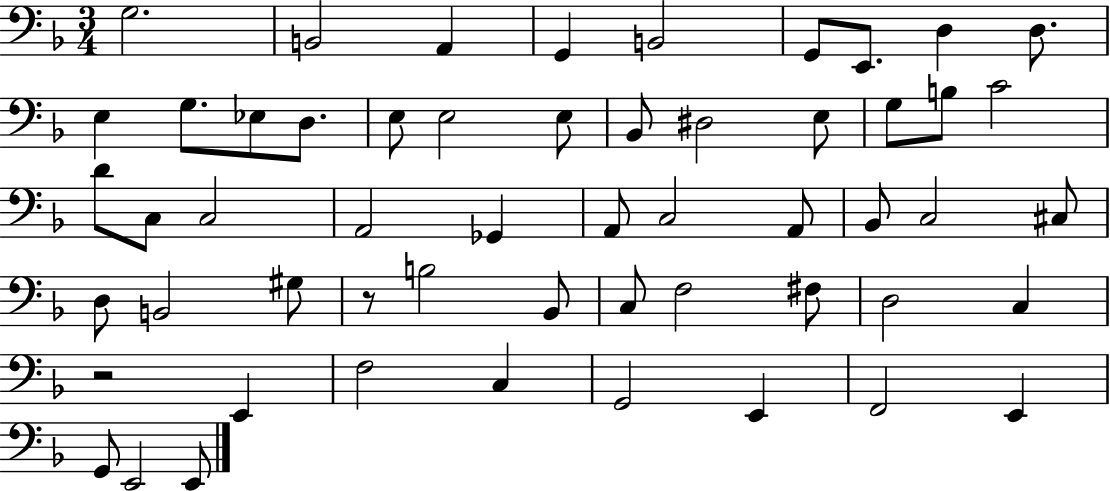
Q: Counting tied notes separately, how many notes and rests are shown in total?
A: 55